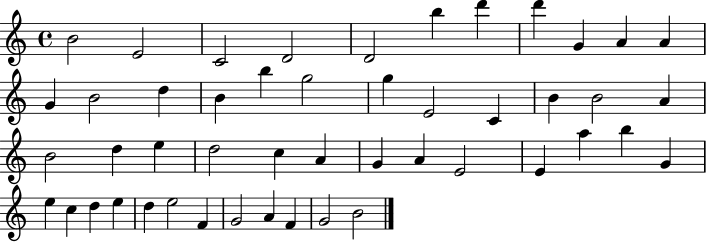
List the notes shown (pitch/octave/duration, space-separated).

B4/h E4/h C4/h D4/h D4/h B5/q D6/q D6/q G4/q A4/q A4/q G4/q B4/h D5/q B4/q B5/q G5/h G5/q E4/h C4/q B4/q B4/h A4/q B4/h D5/q E5/q D5/h C5/q A4/q G4/q A4/q E4/h E4/q A5/q B5/q G4/q E5/q C5/q D5/q E5/q D5/q E5/h F4/q G4/h A4/q F4/q G4/h B4/h